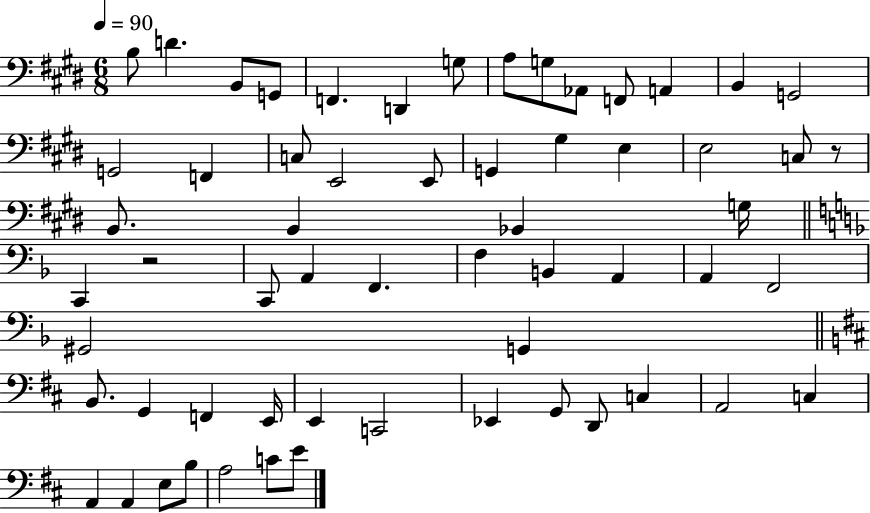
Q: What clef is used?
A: bass